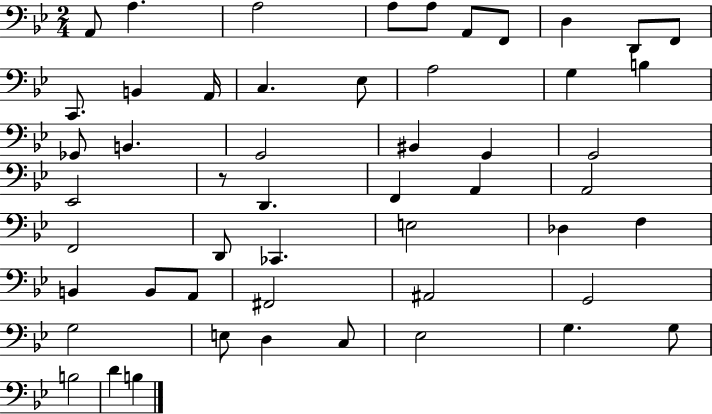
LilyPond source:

{
  \clef bass
  \numericTimeSignature
  \time 2/4
  \key bes \major
  a,8 a4. | a2 | a8 a8 a,8 f,8 | d4 d,8 f,8 | \break c,8. b,4 a,16 | c4. ees8 | a2 | g4 b4 | \break ges,8 b,4. | g,2 | bis,4 g,4 | g,2 | \break ees,2 | r8 d,4. | f,4 a,4 | a,2 | \break f,2 | d,8 ces,4. | e2 | des4 f4 | \break b,4 b,8 a,8 | fis,2 | ais,2 | g,2 | \break g2 | e8 d4 c8 | ees2 | g4. g8 | \break b2 | d'4 b4 | \bar "|."
}